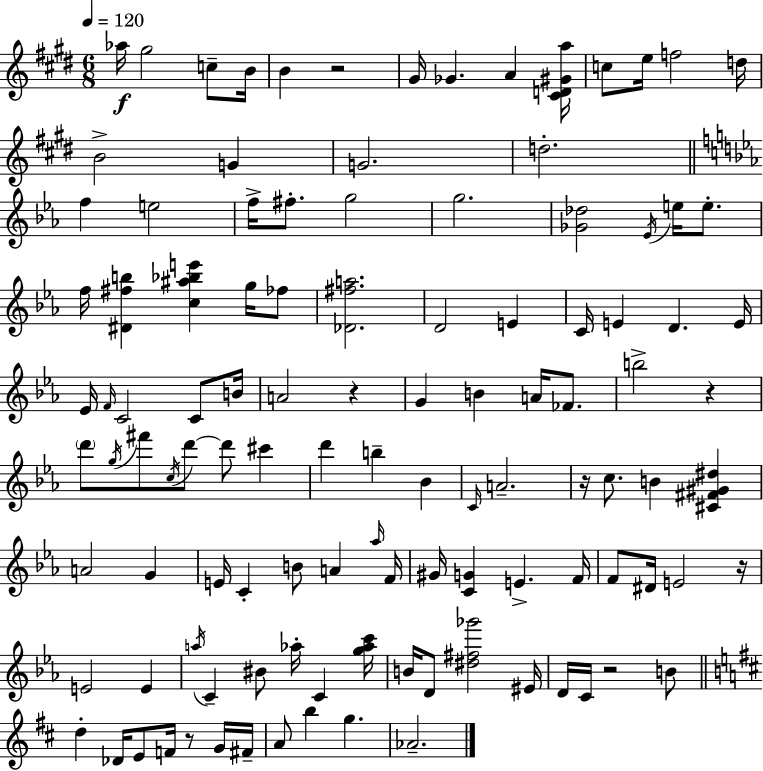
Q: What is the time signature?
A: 6/8